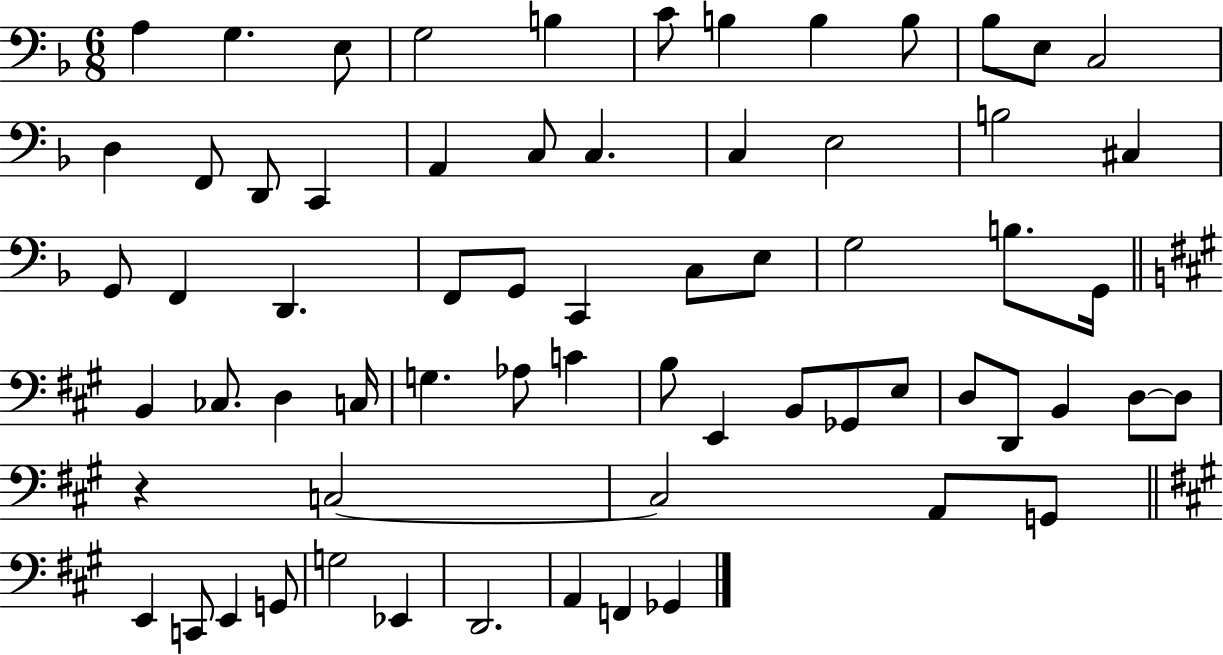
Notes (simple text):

A3/q G3/q. E3/e G3/h B3/q C4/e B3/q B3/q B3/e Bb3/e E3/e C3/h D3/q F2/e D2/e C2/q A2/q C3/e C3/q. C3/q E3/h B3/h C#3/q G2/e F2/q D2/q. F2/e G2/e C2/q C3/e E3/e G3/h B3/e. G2/s B2/q Cb3/e. D3/q C3/s G3/q. Ab3/e C4/q B3/e E2/q B2/e Gb2/e E3/e D3/e D2/e B2/q D3/e D3/e R/q C3/h C3/h A2/e G2/e E2/q C2/e E2/q G2/e G3/h Eb2/q D2/h. A2/q F2/q Gb2/q